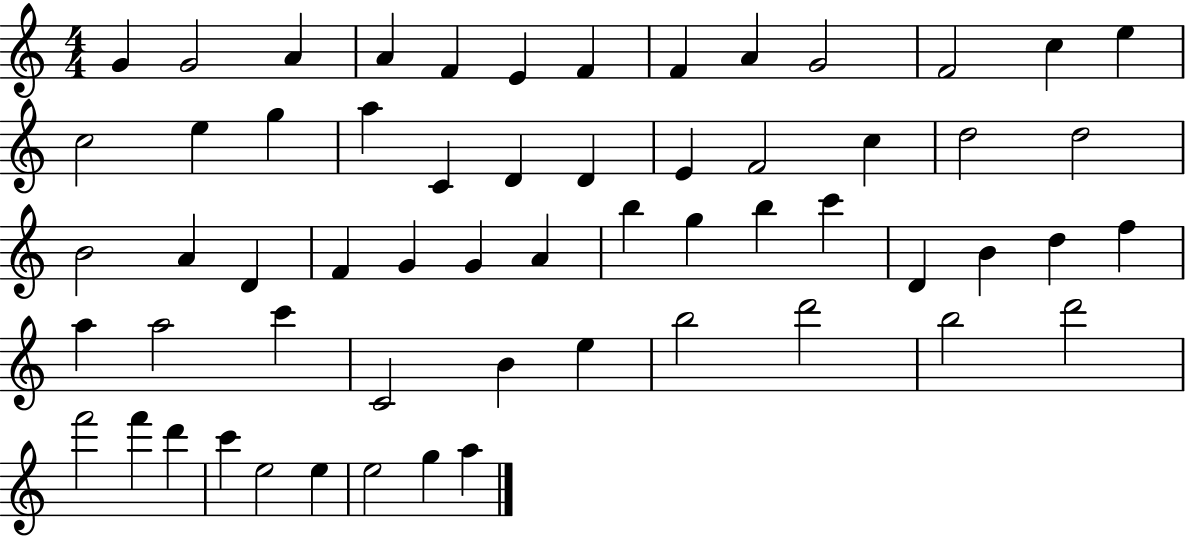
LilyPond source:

{
  \clef treble
  \numericTimeSignature
  \time 4/4
  \key c \major
  g'4 g'2 a'4 | a'4 f'4 e'4 f'4 | f'4 a'4 g'2 | f'2 c''4 e''4 | \break c''2 e''4 g''4 | a''4 c'4 d'4 d'4 | e'4 f'2 c''4 | d''2 d''2 | \break b'2 a'4 d'4 | f'4 g'4 g'4 a'4 | b''4 g''4 b''4 c'''4 | d'4 b'4 d''4 f''4 | \break a''4 a''2 c'''4 | c'2 b'4 e''4 | b''2 d'''2 | b''2 d'''2 | \break f'''2 f'''4 d'''4 | c'''4 e''2 e''4 | e''2 g''4 a''4 | \bar "|."
}